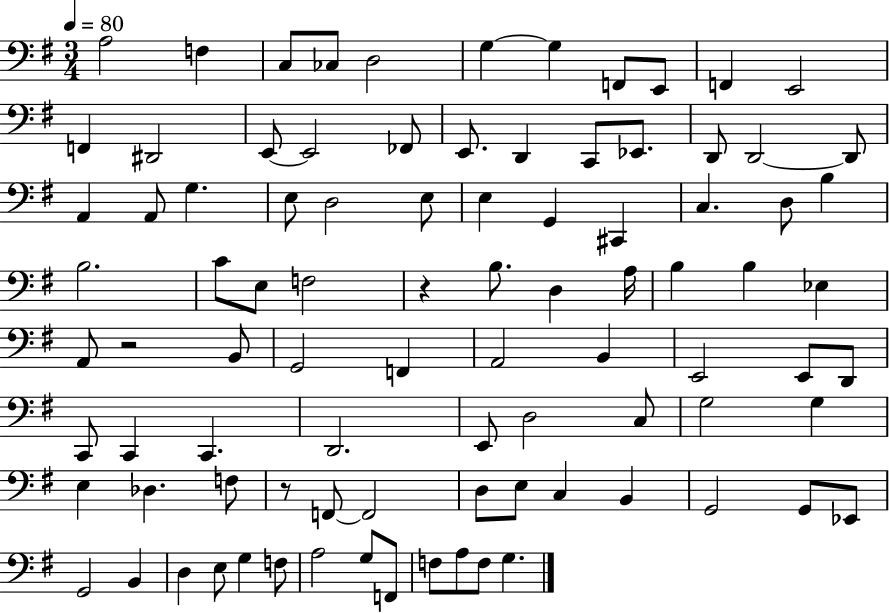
A3/h F3/q C3/e Cb3/e D3/h G3/q G3/q F2/e E2/e F2/q E2/h F2/q D#2/h E2/e E2/h Fb2/e E2/e. D2/q C2/e Eb2/e. D2/e D2/h D2/e A2/q A2/e G3/q. E3/e D3/h E3/e E3/q G2/q C#2/q C3/q. D3/e B3/q B3/h. C4/e E3/e F3/h R/q B3/e. D3/q A3/s B3/q B3/q Eb3/q A2/e R/h B2/e G2/h F2/q A2/h B2/q E2/h E2/e D2/e C2/e C2/q C2/q. D2/h. E2/e D3/h C3/e G3/h G3/q E3/q Db3/q. F3/e R/e F2/e F2/h D3/e E3/e C3/q B2/q G2/h G2/e Eb2/e G2/h B2/q D3/q E3/e G3/q F3/e A3/h G3/e F2/e F3/e A3/e F3/e G3/q.